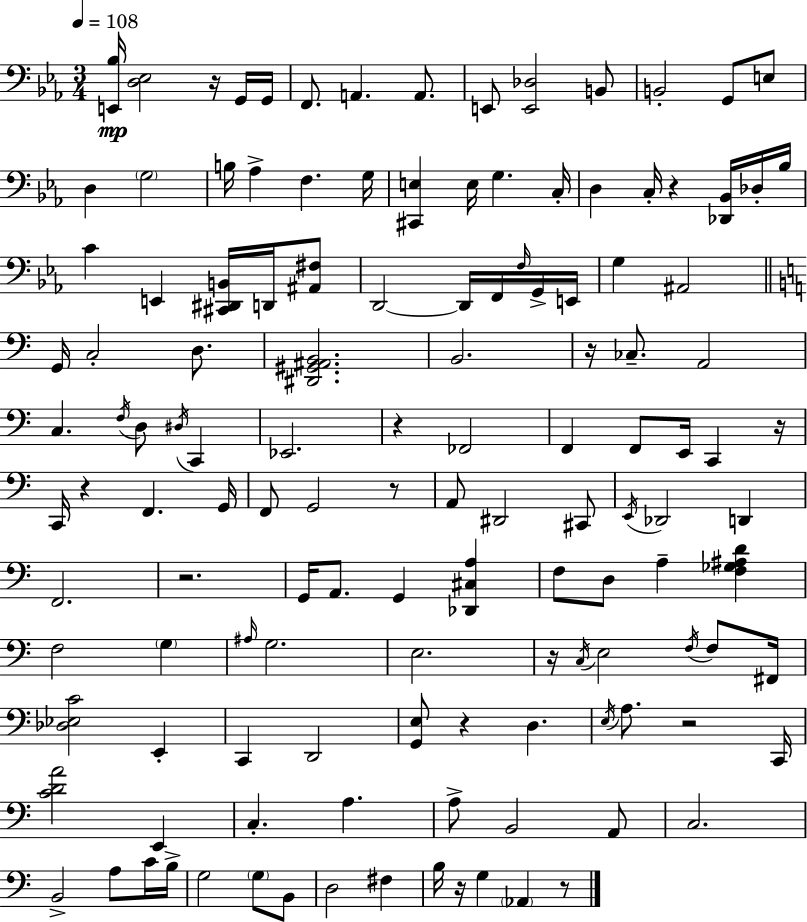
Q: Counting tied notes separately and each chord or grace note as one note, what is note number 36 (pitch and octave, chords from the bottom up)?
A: F2